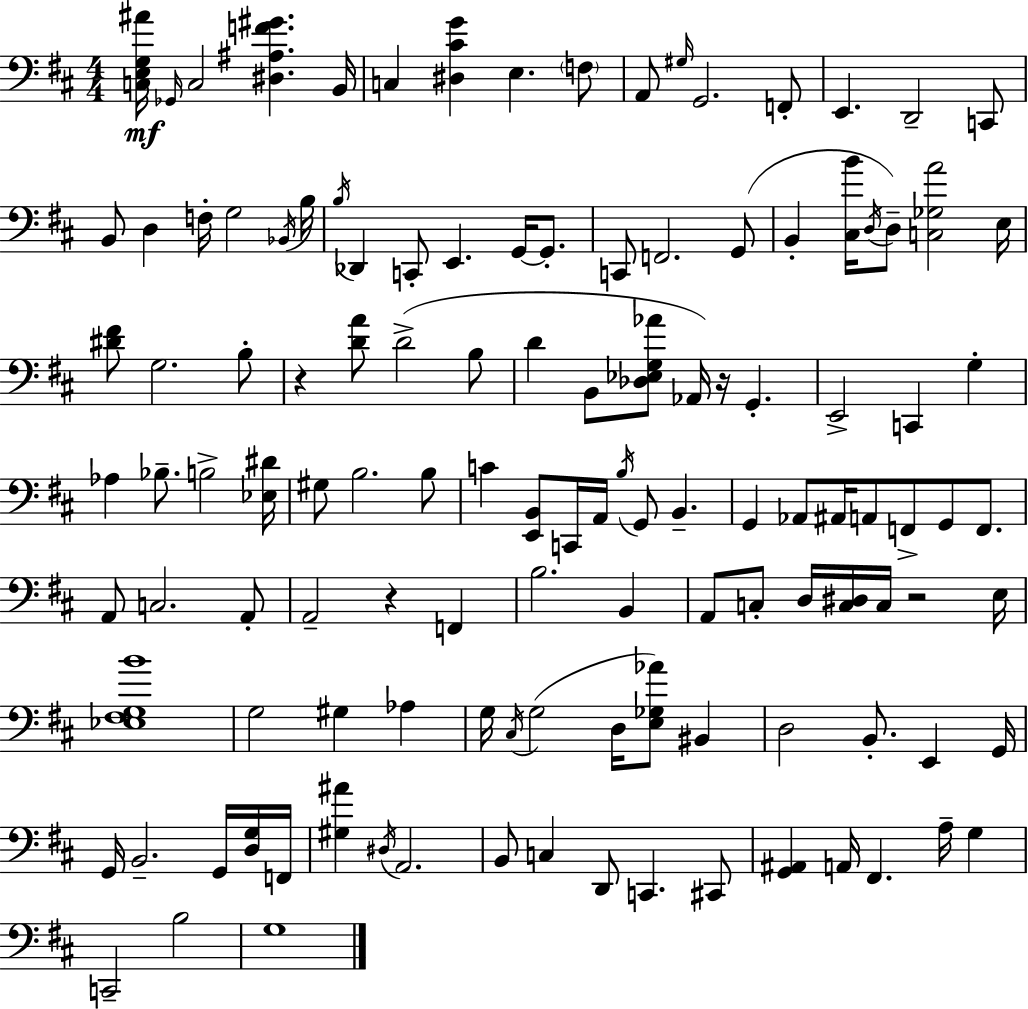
[C3,E3,G3,A#4]/s {Gb2/s} C3/h [D#3,A#3,F4,G#4]/q. B2/s C3/q [D#3,C#4,G4]/q E3/q. F3/e A2/e {G#3/s} G2/h. F2/e E2/q. D2/h C2/e B2/e D3/q F3/s G3/h {Bb2/s} B3/s {B3/s} Db2/q C2/e E2/q. G2/s G2/e. C2/e F2/h. G2/e B2/q [C#3,B4]/s {D3/s} D3/e [C3,Gb3,A4]/h E3/s [D#4,F#4]/e G3/h. B3/e R/q [D4,A4]/e D4/h B3/e D4/q B2/e [Db3,Eb3,G3,Ab4]/e Ab2/s R/s G2/q. E2/h C2/q G3/q Ab3/q Bb3/e. B3/h [Eb3,D#4]/s G#3/e B3/h. B3/e C4/q [E2,B2]/e C2/s A2/s {B3/s} G2/e B2/q. G2/q Ab2/e A#2/s A2/e F2/e G2/e F2/e. A2/e C3/h. A2/e A2/h R/q F2/q B3/h. B2/q A2/e C3/e D3/s [C3,D#3]/s C3/s R/h E3/s [Eb3,F#3,G3,B4]/w G3/h G#3/q Ab3/q G3/s {C#3/s} G3/h D3/s [E3,Gb3,Ab4]/e B#2/q D3/h B2/e. E2/q G2/s G2/s B2/h. G2/s [D3,G3]/s F2/s [G#3,A#4]/q {D#3/s} A2/h. B2/e C3/q D2/e C2/q. C#2/e [G2,A#2]/q A2/s F#2/q. A3/s G3/q C2/h B3/h G3/w